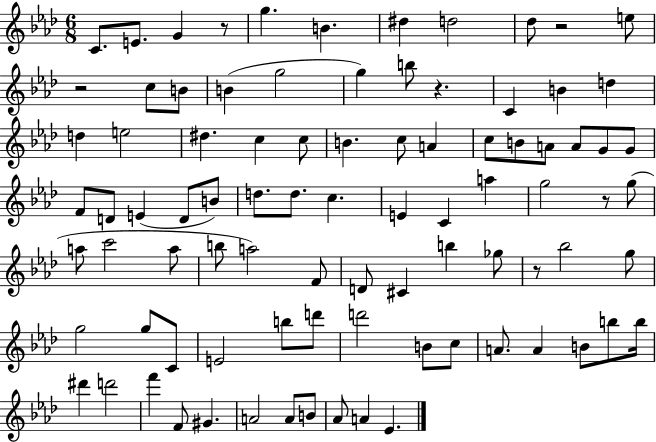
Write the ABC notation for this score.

X:1
T:
M:6/8
L:1/8
K:Ab
C3/2 =E3/2 G2 z | g3 =B3 | ^d2 =d4 | d z4 =e |
z4 c =B | (=B2 g4 | g2) =b z3 | C2 =B2 =d2 |
=d2 =e4 | ^d3 c2 c | =B3 c =A2 | c =B =A =A G G |
F =D (=E2 =D =B) | =d3/2 =d3/2 c3 | =E2 C2 =a2 | g4 z (g |
=a c'4 =a | =b =a4) F | =D ^C2 =b2 _g | z b4 g |
g4 g C | =E4 =b =d' | =d'4 =B c | =A3/2 =A2 =B =b =b/2 |
^d'2 =d'4 | f'2 F ^G3 | =A4 =A =B | A =A2 E3 |]